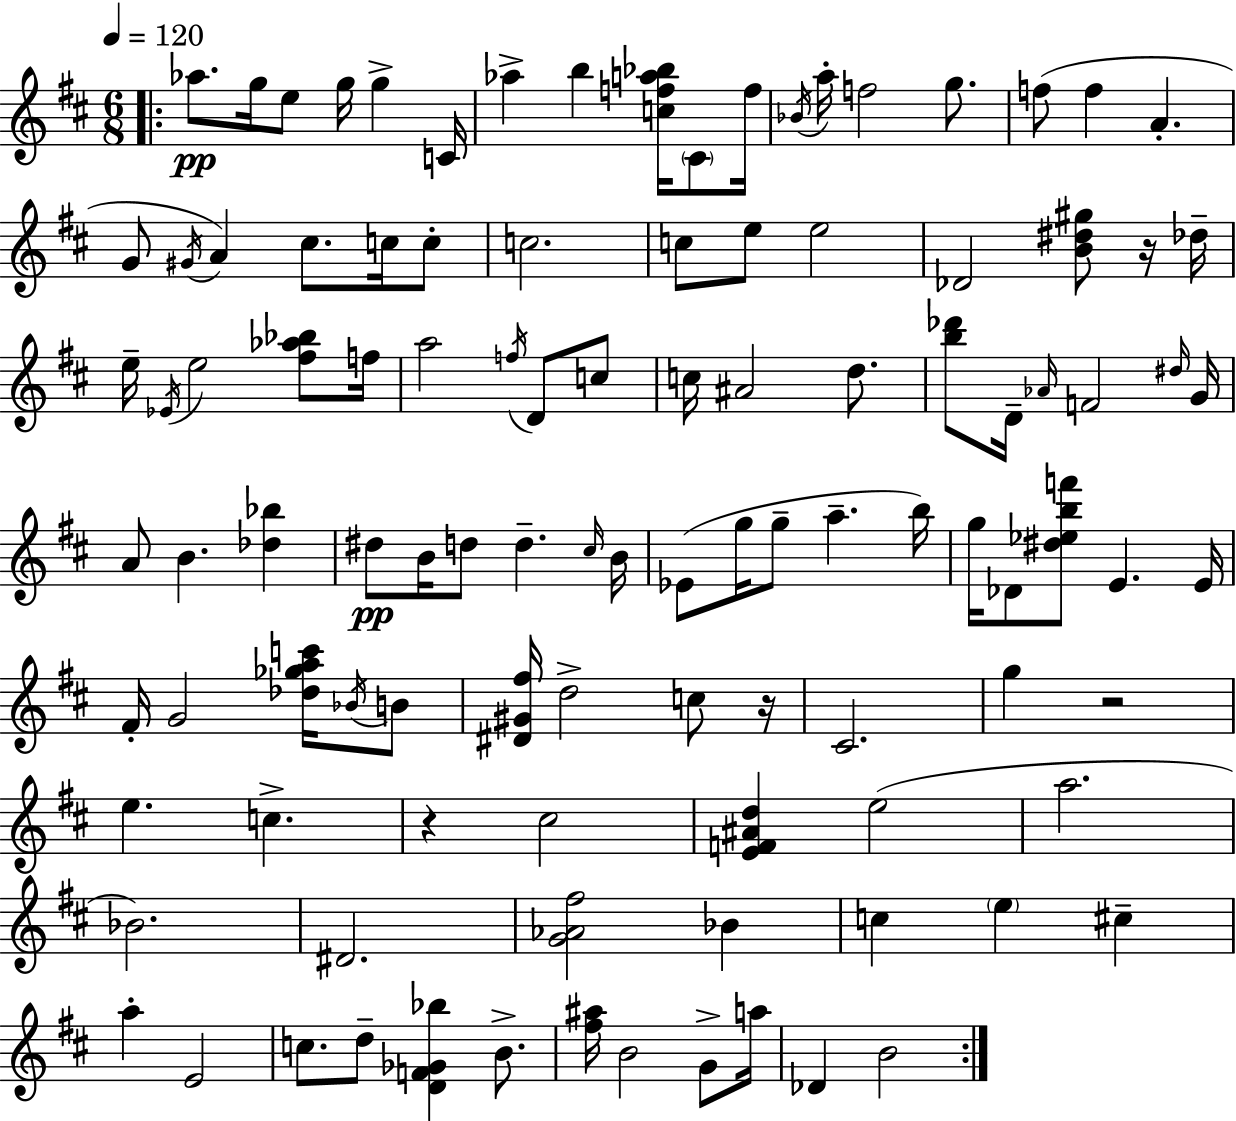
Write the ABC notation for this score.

X:1
T:
M:6/8
L:1/8
Q:1/4=120
K:D
|: !pp!_a3/2 g/2 e g/2 !accent!g2 =C/2 | !accent!_a2 b2 [=c=f=a_b]/2 ^C =f/2 | {/_B/2} .a/2 =f4 g3/2 | (=f =f2 .A3 |
G {/^G/2} A2) c3/2 =c/2 .=c | =c6 | =c e e4 | _D4 [B^d^g] z/2 !tenuto!_d/2 |
!tenuto!e/2 {/_E/2} =e4 [f_a_b] =f/2 | a4 {/=f/2} D =c | =c/2 ^A4 d3/2 | [b_d'] !tenuto!=D/2 {_A/2} =F4 {^d/2} G/2 |
A B3 [_d_b]2 | !pp!^d B/2 =d !tenuto!=d3 {c/2} B/2 | (_E g/2 !tenuto!g !tenuto!a3 b/2) | g/2 _D [^d_eb=f'] =E3 =E/2 |
.F/2 G4 [_d_ga=c']/2 {/_B/2} =B | [^D^Gf]/2 !accent!=d4 =c z/2 | C6 | g2 z4 |
e3 !accent!=c3 | z2 c4 | [E=F^Ad]2 (e4 | a6 |
_B6) | ^D6 | [G_Af]4 _B2 | =c2 e2 !tenuto!^c2 |
.a2 E4 | =c3/2 !tenuto!d [D=F_G_b]2 !accent!=B3/2 | [f^a]/2 B4 !accent!G =a/2 | _D2 B4 :|